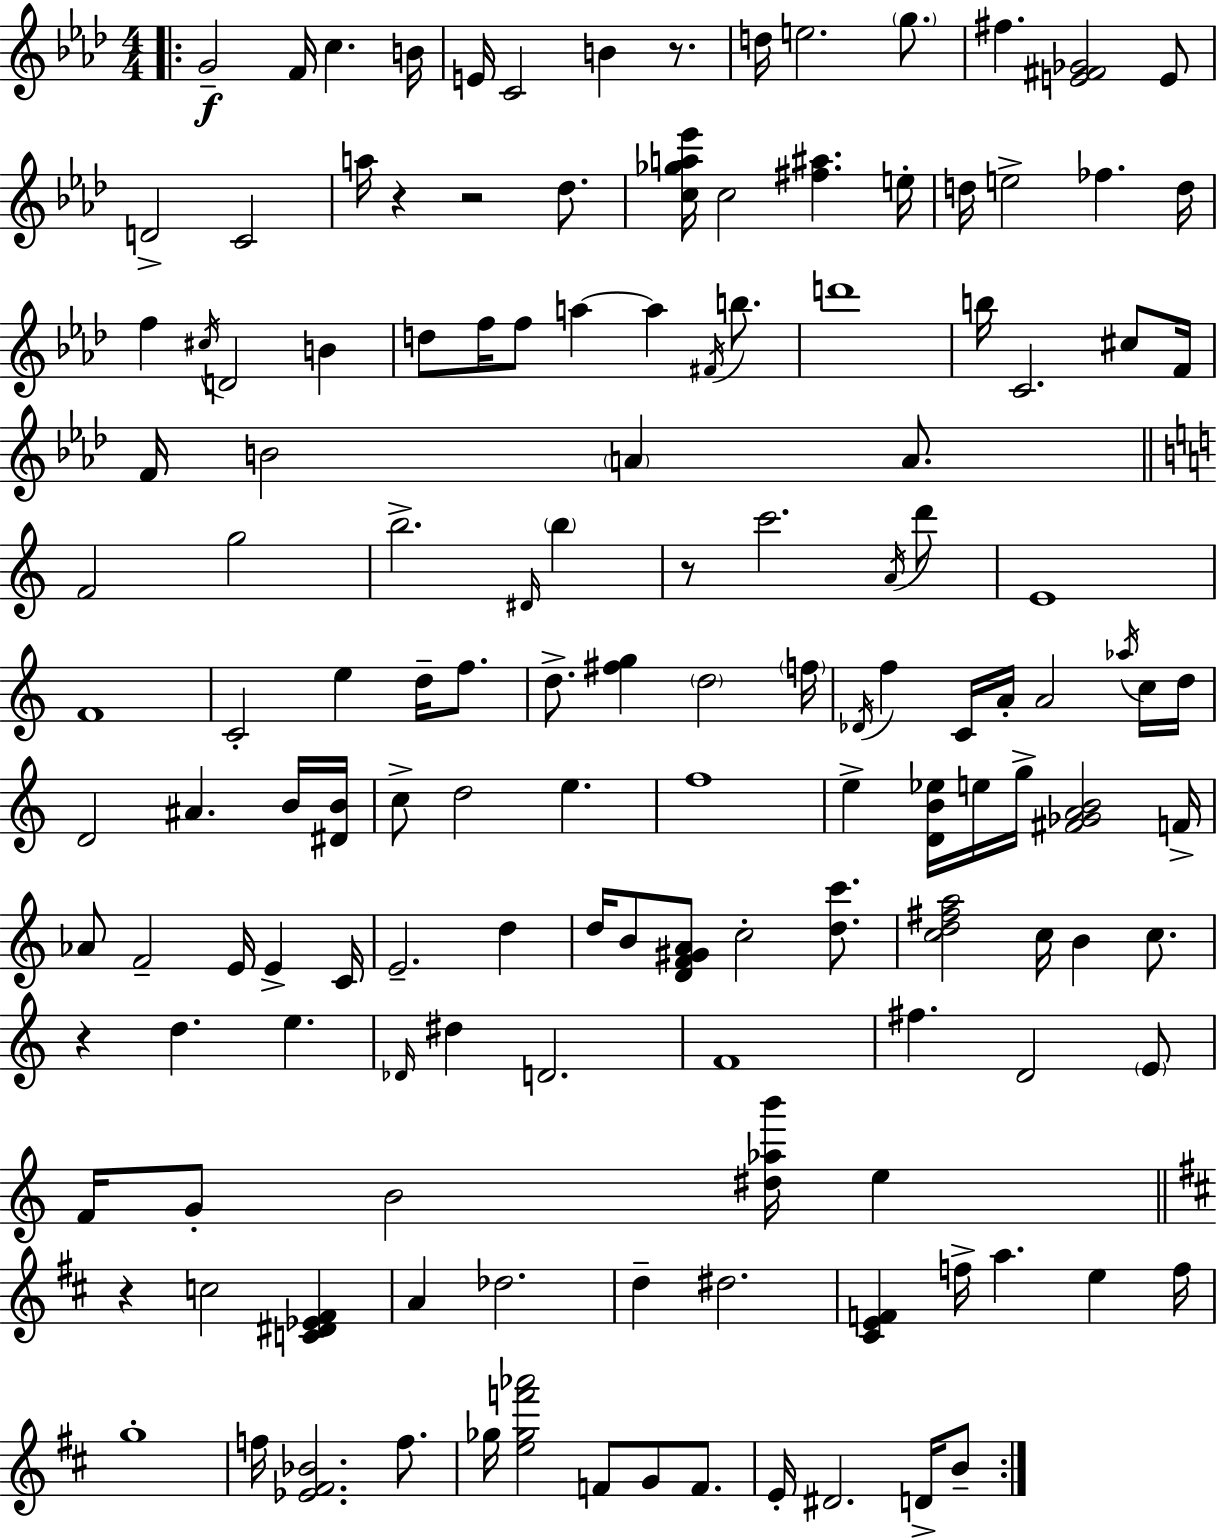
{
  \clef treble
  \numericTimeSignature
  \time 4/4
  \key aes \major
  \repeat volta 2 { \bar ".|:" g'2--\f f'16 c''4. b'16 | e'16 c'2 b'4 r8. | d''16 e''2. \parenthesize g''8. | fis''4. <e' fis' ges'>2 e'8 | \break d'2-> c'2 | a''16 r4 r2 des''8. | <c'' ges'' a'' ees'''>16 c''2 <fis'' ais''>4. e''16-. | d''16 e''2-> fes''4. d''16 | \break f''4 \acciaccatura { cis''16 } d'2 b'4 | d''8 f''16 f''8 a''4~ a''4 \acciaccatura { fis'16 } b''8. | d'''1 | b''16 c'2. cis''8 f'16 | \break f'16 b'2 \parenthesize a'4 a'8. | \bar "||" \break \key a \minor f'2 g''2 | b''2.-> \grace { dis'16 } \parenthesize b''4 | r8 c'''2. \acciaccatura { a'16 } d'''8 | e'1 | \break f'1 | c'2-. e''4 d''16-- f''8. | d''8.-> <fis'' g''>4 \parenthesize d''2 \parenthesize f''16 | \acciaccatura { des'16 } f''4 c'16 a'16-. a'2 \acciaccatura { aes''16 } c''16 d''16 | \break d'2 ais'4. b'16 <dis' b'>16 | c''8-> d''2 e''4. | f''1 | e''4-> <d' b' ees''>16 e''16 g''16-> <fis' ges' a' b'>2 f'16-> | \break aes'8 f'2-- e'16 e'4-> c'16 | e'2.-- d''4 | d''16 b'8 <d' f' gis' a'>8 c''2-. <d'' c'''>8. | <c'' d'' fis'' a''>2 c''16 b'4 c''8. | \break r4 d''4. e''4. | \grace { des'16 } dis''4 d'2. | f'1 | fis''4. d'2 \parenthesize e'8 | \break f'16 g'8-. b'2 <dis'' aes'' b'''>16 e''4 | \bar "||" \break \key b \minor r4 c''2 <c' dis' ees' fis'>4 | a'4 des''2. | d''4-- dis''2. | <cis' e' f'>4 f''16-> a''4. e''4 f''16 | \break g''1-. | f''16 <ees' fis' bes'>2. f''8. | ges''16 <e'' ges'' f''' aes'''>2 f'8 g'8 f'8. | e'16-. dis'2. d'16-> b'8-- | \break }
}